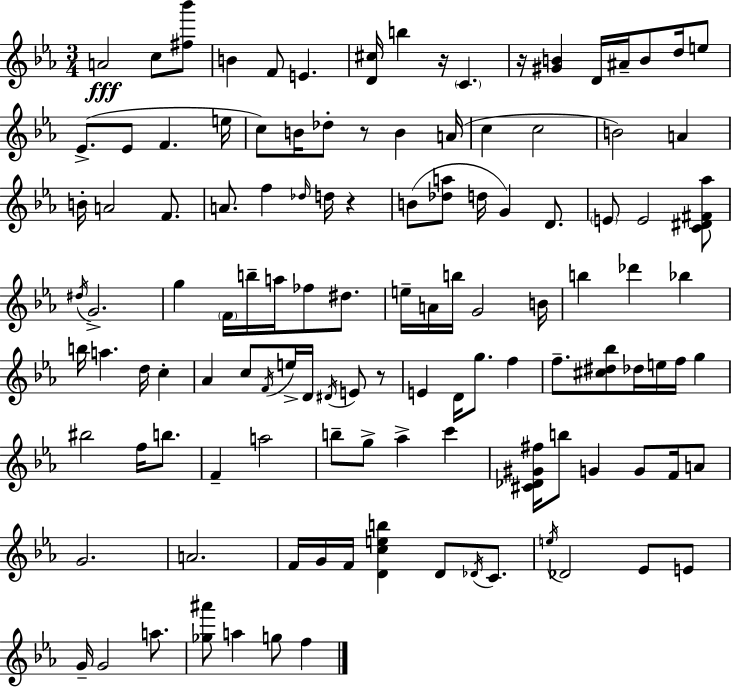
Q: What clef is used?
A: treble